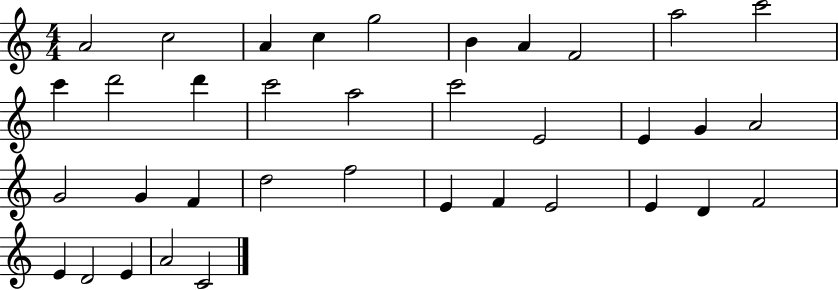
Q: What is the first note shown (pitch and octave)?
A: A4